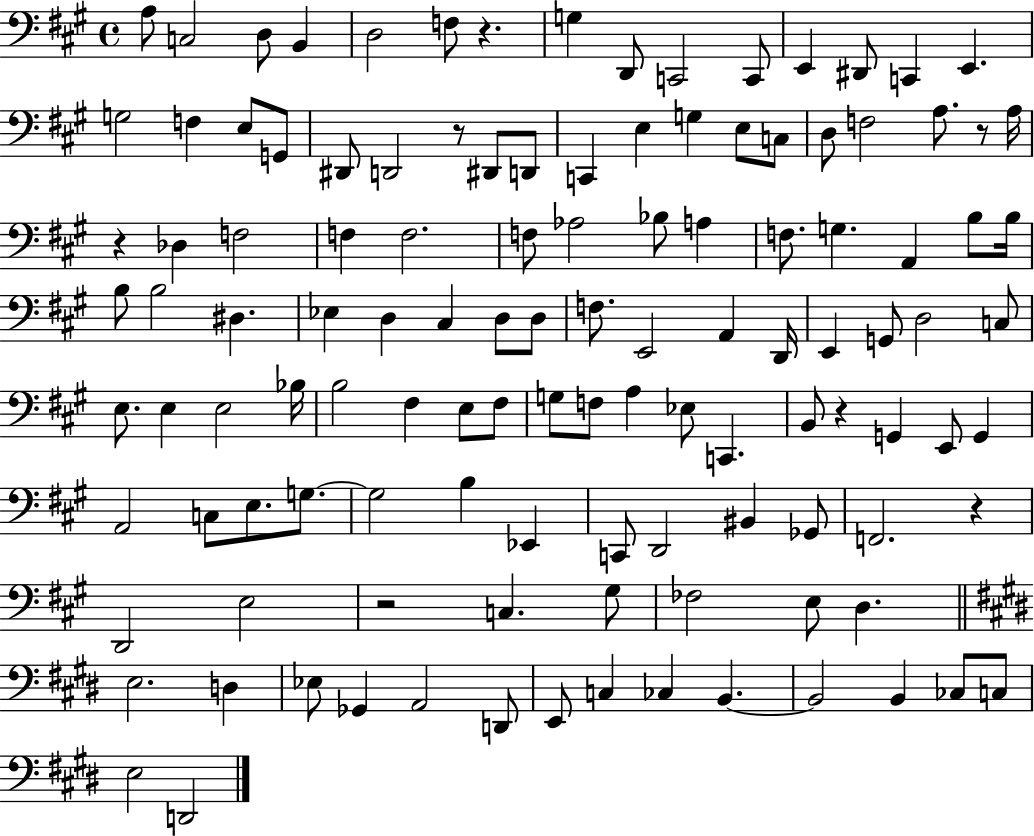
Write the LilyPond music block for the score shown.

{
  \clef bass
  \time 4/4
  \defaultTimeSignature
  \key a \major
  a8 c2 d8 b,4 | d2 f8 r4. | g4 d,8 c,2 c,8 | e,4 dis,8 c,4 e,4. | \break g2 f4 e8 g,8 | dis,8 d,2 r8 dis,8 d,8 | c,4 e4 g4 e8 c8 | d8 f2 a8. r8 a16 | \break r4 des4 f2 | f4 f2. | f8 aes2 bes8 a4 | f8. g4. a,4 b8 b16 | \break b8 b2 dis4. | ees4 d4 cis4 d8 d8 | f8. e,2 a,4 d,16 | e,4 g,8 d2 c8 | \break e8. e4 e2 bes16 | b2 fis4 e8 fis8 | g8 f8 a4 ees8 c,4. | b,8 r4 g,4 e,8 g,4 | \break a,2 c8 e8. g8.~ | g2 b4 ees,4 | c,8 d,2 bis,4 ges,8 | f,2. r4 | \break d,2 e2 | r2 c4. gis8 | fes2 e8 d4. | \bar "||" \break \key e \major e2. d4 | ees8 ges,4 a,2 d,8 | e,8 c4 ces4 b,4.~ | b,2 b,4 ces8 c8 | \break e2 d,2 | \bar "|."
}